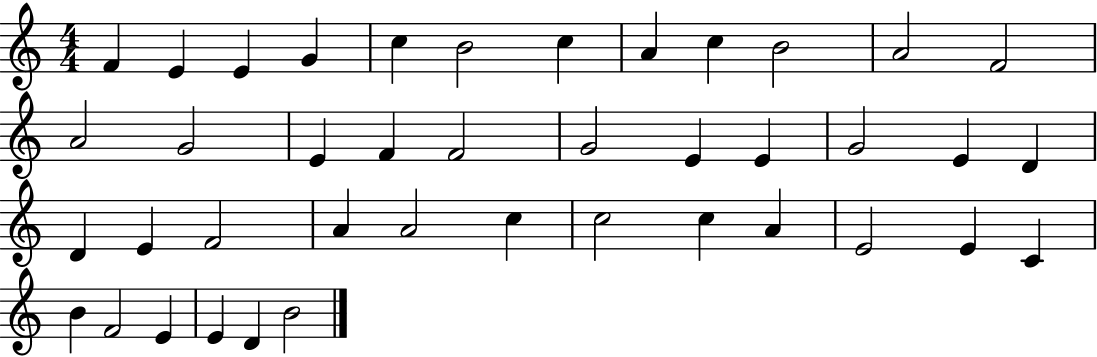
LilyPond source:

{
  \clef treble
  \numericTimeSignature
  \time 4/4
  \key c \major
  f'4 e'4 e'4 g'4 | c''4 b'2 c''4 | a'4 c''4 b'2 | a'2 f'2 | \break a'2 g'2 | e'4 f'4 f'2 | g'2 e'4 e'4 | g'2 e'4 d'4 | \break d'4 e'4 f'2 | a'4 a'2 c''4 | c''2 c''4 a'4 | e'2 e'4 c'4 | \break b'4 f'2 e'4 | e'4 d'4 b'2 | \bar "|."
}